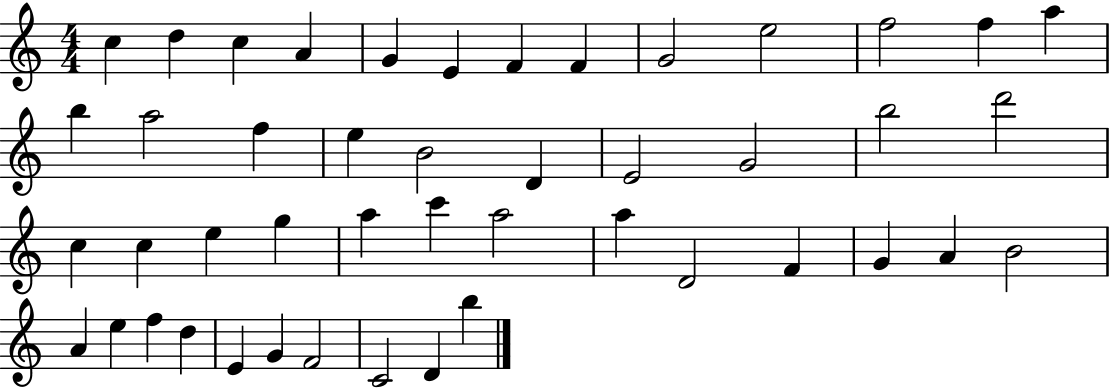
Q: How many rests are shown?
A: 0